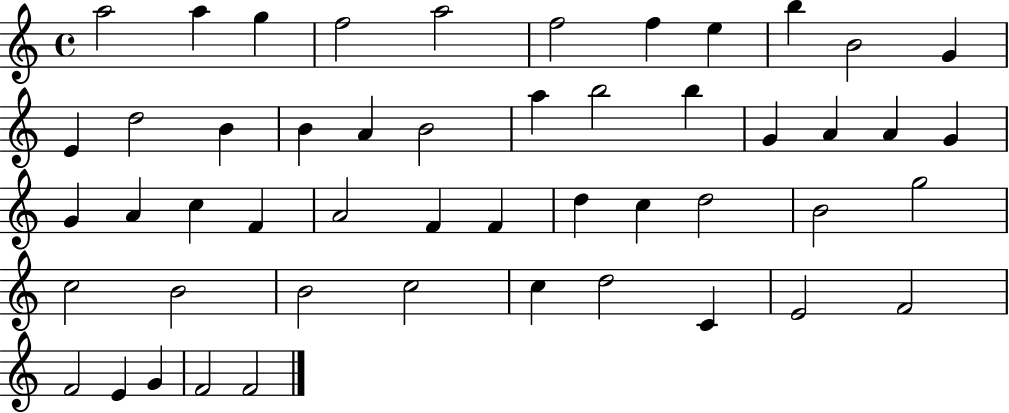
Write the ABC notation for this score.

X:1
T:
M:C
L:1/8
K:C
a4 a2 g2 | f4 a4 | f4 f2 e2 | b2 B4 G2 |
E2 d4 B2 | B2 A2 B4 | a2 b4 b2 | G2 A2 A2 G2 |
G2 A2 c2 F2 | A4 F2 F2 | d2 c2 d4 | B4 g4 |
c4 B4 | B4 c4 | c2 d4 C2 | E4 F4 |
F4 E2 G2 | F4 F4 |]